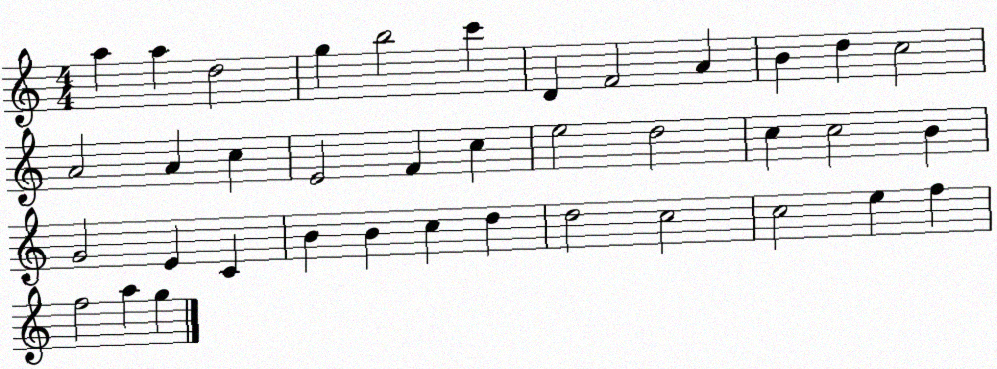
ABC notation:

X:1
T:
M:4/4
L:1/8
K:C
a2 a2 d4 | g2 b4 c'2 | D2 F4 A2 | B2 d2 c4 |
A4 A2 c2 | E4 F2 c2 | e4 d4 | c2 c4 B2 |
G4 E2 C2 | B2 B2 c2 d2 | d4 c4 | c4 e2 f2 |
f4 a2 g2 |]